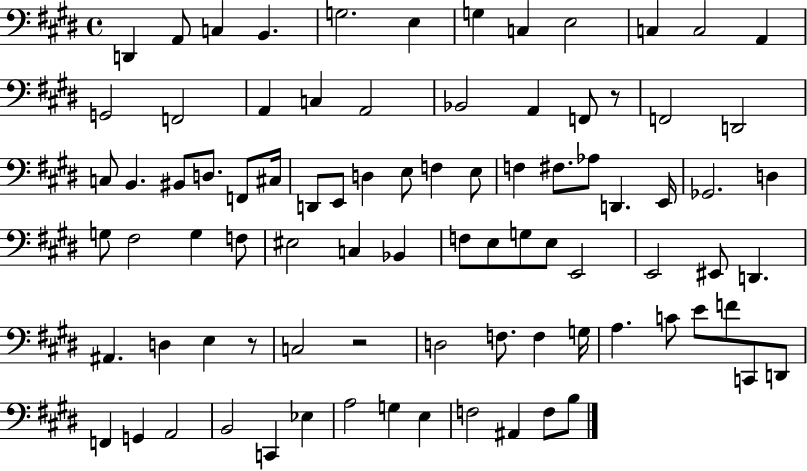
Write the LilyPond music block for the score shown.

{
  \clef bass
  \time 4/4
  \defaultTimeSignature
  \key e \major
  d,4 a,8 c4 b,4. | g2. e4 | g4 c4 e2 | c4 c2 a,4 | \break g,2 f,2 | a,4 c4 a,2 | bes,2 a,4 f,8 r8 | f,2 d,2 | \break c8 b,4. bis,8 d8. f,8 cis16 | d,8 e,8 d4 e8 f4 e8 | f4 fis8. aes8 d,4. e,16 | ges,2. d4 | \break g8 fis2 g4 f8 | eis2 c4 bes,4 | f8 e8 g8 e8 e,2 | e,2 eis,8 d,4. | \break ais,4. d4 e4 r8 | c2 r2 | d2 f8. f4 g16 | a4. c'8 e'8 f'8 c,8 d,8 | \break f,4 g,4 a,2 | b,2 c,4 ees4 | a2 g4 e4 | f2 ais,4 f8 b8 | \break \bar "|."
}